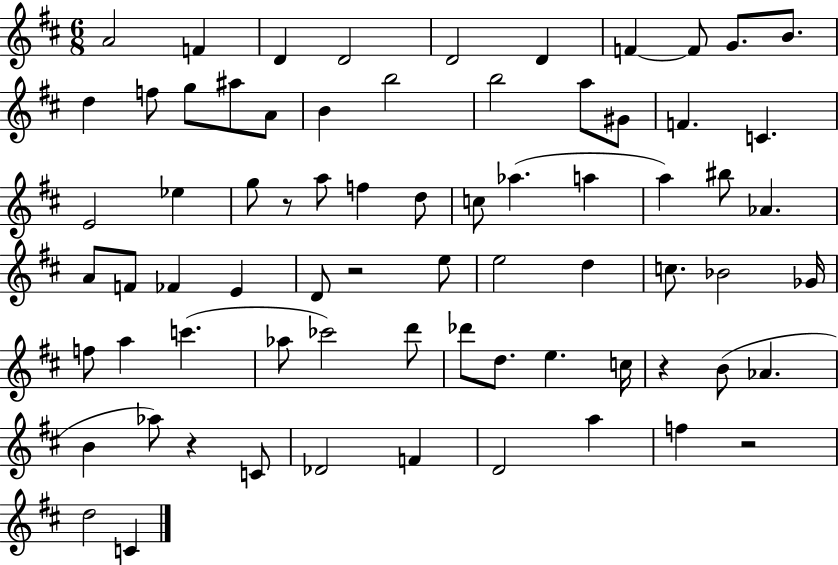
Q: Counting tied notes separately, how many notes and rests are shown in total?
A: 72